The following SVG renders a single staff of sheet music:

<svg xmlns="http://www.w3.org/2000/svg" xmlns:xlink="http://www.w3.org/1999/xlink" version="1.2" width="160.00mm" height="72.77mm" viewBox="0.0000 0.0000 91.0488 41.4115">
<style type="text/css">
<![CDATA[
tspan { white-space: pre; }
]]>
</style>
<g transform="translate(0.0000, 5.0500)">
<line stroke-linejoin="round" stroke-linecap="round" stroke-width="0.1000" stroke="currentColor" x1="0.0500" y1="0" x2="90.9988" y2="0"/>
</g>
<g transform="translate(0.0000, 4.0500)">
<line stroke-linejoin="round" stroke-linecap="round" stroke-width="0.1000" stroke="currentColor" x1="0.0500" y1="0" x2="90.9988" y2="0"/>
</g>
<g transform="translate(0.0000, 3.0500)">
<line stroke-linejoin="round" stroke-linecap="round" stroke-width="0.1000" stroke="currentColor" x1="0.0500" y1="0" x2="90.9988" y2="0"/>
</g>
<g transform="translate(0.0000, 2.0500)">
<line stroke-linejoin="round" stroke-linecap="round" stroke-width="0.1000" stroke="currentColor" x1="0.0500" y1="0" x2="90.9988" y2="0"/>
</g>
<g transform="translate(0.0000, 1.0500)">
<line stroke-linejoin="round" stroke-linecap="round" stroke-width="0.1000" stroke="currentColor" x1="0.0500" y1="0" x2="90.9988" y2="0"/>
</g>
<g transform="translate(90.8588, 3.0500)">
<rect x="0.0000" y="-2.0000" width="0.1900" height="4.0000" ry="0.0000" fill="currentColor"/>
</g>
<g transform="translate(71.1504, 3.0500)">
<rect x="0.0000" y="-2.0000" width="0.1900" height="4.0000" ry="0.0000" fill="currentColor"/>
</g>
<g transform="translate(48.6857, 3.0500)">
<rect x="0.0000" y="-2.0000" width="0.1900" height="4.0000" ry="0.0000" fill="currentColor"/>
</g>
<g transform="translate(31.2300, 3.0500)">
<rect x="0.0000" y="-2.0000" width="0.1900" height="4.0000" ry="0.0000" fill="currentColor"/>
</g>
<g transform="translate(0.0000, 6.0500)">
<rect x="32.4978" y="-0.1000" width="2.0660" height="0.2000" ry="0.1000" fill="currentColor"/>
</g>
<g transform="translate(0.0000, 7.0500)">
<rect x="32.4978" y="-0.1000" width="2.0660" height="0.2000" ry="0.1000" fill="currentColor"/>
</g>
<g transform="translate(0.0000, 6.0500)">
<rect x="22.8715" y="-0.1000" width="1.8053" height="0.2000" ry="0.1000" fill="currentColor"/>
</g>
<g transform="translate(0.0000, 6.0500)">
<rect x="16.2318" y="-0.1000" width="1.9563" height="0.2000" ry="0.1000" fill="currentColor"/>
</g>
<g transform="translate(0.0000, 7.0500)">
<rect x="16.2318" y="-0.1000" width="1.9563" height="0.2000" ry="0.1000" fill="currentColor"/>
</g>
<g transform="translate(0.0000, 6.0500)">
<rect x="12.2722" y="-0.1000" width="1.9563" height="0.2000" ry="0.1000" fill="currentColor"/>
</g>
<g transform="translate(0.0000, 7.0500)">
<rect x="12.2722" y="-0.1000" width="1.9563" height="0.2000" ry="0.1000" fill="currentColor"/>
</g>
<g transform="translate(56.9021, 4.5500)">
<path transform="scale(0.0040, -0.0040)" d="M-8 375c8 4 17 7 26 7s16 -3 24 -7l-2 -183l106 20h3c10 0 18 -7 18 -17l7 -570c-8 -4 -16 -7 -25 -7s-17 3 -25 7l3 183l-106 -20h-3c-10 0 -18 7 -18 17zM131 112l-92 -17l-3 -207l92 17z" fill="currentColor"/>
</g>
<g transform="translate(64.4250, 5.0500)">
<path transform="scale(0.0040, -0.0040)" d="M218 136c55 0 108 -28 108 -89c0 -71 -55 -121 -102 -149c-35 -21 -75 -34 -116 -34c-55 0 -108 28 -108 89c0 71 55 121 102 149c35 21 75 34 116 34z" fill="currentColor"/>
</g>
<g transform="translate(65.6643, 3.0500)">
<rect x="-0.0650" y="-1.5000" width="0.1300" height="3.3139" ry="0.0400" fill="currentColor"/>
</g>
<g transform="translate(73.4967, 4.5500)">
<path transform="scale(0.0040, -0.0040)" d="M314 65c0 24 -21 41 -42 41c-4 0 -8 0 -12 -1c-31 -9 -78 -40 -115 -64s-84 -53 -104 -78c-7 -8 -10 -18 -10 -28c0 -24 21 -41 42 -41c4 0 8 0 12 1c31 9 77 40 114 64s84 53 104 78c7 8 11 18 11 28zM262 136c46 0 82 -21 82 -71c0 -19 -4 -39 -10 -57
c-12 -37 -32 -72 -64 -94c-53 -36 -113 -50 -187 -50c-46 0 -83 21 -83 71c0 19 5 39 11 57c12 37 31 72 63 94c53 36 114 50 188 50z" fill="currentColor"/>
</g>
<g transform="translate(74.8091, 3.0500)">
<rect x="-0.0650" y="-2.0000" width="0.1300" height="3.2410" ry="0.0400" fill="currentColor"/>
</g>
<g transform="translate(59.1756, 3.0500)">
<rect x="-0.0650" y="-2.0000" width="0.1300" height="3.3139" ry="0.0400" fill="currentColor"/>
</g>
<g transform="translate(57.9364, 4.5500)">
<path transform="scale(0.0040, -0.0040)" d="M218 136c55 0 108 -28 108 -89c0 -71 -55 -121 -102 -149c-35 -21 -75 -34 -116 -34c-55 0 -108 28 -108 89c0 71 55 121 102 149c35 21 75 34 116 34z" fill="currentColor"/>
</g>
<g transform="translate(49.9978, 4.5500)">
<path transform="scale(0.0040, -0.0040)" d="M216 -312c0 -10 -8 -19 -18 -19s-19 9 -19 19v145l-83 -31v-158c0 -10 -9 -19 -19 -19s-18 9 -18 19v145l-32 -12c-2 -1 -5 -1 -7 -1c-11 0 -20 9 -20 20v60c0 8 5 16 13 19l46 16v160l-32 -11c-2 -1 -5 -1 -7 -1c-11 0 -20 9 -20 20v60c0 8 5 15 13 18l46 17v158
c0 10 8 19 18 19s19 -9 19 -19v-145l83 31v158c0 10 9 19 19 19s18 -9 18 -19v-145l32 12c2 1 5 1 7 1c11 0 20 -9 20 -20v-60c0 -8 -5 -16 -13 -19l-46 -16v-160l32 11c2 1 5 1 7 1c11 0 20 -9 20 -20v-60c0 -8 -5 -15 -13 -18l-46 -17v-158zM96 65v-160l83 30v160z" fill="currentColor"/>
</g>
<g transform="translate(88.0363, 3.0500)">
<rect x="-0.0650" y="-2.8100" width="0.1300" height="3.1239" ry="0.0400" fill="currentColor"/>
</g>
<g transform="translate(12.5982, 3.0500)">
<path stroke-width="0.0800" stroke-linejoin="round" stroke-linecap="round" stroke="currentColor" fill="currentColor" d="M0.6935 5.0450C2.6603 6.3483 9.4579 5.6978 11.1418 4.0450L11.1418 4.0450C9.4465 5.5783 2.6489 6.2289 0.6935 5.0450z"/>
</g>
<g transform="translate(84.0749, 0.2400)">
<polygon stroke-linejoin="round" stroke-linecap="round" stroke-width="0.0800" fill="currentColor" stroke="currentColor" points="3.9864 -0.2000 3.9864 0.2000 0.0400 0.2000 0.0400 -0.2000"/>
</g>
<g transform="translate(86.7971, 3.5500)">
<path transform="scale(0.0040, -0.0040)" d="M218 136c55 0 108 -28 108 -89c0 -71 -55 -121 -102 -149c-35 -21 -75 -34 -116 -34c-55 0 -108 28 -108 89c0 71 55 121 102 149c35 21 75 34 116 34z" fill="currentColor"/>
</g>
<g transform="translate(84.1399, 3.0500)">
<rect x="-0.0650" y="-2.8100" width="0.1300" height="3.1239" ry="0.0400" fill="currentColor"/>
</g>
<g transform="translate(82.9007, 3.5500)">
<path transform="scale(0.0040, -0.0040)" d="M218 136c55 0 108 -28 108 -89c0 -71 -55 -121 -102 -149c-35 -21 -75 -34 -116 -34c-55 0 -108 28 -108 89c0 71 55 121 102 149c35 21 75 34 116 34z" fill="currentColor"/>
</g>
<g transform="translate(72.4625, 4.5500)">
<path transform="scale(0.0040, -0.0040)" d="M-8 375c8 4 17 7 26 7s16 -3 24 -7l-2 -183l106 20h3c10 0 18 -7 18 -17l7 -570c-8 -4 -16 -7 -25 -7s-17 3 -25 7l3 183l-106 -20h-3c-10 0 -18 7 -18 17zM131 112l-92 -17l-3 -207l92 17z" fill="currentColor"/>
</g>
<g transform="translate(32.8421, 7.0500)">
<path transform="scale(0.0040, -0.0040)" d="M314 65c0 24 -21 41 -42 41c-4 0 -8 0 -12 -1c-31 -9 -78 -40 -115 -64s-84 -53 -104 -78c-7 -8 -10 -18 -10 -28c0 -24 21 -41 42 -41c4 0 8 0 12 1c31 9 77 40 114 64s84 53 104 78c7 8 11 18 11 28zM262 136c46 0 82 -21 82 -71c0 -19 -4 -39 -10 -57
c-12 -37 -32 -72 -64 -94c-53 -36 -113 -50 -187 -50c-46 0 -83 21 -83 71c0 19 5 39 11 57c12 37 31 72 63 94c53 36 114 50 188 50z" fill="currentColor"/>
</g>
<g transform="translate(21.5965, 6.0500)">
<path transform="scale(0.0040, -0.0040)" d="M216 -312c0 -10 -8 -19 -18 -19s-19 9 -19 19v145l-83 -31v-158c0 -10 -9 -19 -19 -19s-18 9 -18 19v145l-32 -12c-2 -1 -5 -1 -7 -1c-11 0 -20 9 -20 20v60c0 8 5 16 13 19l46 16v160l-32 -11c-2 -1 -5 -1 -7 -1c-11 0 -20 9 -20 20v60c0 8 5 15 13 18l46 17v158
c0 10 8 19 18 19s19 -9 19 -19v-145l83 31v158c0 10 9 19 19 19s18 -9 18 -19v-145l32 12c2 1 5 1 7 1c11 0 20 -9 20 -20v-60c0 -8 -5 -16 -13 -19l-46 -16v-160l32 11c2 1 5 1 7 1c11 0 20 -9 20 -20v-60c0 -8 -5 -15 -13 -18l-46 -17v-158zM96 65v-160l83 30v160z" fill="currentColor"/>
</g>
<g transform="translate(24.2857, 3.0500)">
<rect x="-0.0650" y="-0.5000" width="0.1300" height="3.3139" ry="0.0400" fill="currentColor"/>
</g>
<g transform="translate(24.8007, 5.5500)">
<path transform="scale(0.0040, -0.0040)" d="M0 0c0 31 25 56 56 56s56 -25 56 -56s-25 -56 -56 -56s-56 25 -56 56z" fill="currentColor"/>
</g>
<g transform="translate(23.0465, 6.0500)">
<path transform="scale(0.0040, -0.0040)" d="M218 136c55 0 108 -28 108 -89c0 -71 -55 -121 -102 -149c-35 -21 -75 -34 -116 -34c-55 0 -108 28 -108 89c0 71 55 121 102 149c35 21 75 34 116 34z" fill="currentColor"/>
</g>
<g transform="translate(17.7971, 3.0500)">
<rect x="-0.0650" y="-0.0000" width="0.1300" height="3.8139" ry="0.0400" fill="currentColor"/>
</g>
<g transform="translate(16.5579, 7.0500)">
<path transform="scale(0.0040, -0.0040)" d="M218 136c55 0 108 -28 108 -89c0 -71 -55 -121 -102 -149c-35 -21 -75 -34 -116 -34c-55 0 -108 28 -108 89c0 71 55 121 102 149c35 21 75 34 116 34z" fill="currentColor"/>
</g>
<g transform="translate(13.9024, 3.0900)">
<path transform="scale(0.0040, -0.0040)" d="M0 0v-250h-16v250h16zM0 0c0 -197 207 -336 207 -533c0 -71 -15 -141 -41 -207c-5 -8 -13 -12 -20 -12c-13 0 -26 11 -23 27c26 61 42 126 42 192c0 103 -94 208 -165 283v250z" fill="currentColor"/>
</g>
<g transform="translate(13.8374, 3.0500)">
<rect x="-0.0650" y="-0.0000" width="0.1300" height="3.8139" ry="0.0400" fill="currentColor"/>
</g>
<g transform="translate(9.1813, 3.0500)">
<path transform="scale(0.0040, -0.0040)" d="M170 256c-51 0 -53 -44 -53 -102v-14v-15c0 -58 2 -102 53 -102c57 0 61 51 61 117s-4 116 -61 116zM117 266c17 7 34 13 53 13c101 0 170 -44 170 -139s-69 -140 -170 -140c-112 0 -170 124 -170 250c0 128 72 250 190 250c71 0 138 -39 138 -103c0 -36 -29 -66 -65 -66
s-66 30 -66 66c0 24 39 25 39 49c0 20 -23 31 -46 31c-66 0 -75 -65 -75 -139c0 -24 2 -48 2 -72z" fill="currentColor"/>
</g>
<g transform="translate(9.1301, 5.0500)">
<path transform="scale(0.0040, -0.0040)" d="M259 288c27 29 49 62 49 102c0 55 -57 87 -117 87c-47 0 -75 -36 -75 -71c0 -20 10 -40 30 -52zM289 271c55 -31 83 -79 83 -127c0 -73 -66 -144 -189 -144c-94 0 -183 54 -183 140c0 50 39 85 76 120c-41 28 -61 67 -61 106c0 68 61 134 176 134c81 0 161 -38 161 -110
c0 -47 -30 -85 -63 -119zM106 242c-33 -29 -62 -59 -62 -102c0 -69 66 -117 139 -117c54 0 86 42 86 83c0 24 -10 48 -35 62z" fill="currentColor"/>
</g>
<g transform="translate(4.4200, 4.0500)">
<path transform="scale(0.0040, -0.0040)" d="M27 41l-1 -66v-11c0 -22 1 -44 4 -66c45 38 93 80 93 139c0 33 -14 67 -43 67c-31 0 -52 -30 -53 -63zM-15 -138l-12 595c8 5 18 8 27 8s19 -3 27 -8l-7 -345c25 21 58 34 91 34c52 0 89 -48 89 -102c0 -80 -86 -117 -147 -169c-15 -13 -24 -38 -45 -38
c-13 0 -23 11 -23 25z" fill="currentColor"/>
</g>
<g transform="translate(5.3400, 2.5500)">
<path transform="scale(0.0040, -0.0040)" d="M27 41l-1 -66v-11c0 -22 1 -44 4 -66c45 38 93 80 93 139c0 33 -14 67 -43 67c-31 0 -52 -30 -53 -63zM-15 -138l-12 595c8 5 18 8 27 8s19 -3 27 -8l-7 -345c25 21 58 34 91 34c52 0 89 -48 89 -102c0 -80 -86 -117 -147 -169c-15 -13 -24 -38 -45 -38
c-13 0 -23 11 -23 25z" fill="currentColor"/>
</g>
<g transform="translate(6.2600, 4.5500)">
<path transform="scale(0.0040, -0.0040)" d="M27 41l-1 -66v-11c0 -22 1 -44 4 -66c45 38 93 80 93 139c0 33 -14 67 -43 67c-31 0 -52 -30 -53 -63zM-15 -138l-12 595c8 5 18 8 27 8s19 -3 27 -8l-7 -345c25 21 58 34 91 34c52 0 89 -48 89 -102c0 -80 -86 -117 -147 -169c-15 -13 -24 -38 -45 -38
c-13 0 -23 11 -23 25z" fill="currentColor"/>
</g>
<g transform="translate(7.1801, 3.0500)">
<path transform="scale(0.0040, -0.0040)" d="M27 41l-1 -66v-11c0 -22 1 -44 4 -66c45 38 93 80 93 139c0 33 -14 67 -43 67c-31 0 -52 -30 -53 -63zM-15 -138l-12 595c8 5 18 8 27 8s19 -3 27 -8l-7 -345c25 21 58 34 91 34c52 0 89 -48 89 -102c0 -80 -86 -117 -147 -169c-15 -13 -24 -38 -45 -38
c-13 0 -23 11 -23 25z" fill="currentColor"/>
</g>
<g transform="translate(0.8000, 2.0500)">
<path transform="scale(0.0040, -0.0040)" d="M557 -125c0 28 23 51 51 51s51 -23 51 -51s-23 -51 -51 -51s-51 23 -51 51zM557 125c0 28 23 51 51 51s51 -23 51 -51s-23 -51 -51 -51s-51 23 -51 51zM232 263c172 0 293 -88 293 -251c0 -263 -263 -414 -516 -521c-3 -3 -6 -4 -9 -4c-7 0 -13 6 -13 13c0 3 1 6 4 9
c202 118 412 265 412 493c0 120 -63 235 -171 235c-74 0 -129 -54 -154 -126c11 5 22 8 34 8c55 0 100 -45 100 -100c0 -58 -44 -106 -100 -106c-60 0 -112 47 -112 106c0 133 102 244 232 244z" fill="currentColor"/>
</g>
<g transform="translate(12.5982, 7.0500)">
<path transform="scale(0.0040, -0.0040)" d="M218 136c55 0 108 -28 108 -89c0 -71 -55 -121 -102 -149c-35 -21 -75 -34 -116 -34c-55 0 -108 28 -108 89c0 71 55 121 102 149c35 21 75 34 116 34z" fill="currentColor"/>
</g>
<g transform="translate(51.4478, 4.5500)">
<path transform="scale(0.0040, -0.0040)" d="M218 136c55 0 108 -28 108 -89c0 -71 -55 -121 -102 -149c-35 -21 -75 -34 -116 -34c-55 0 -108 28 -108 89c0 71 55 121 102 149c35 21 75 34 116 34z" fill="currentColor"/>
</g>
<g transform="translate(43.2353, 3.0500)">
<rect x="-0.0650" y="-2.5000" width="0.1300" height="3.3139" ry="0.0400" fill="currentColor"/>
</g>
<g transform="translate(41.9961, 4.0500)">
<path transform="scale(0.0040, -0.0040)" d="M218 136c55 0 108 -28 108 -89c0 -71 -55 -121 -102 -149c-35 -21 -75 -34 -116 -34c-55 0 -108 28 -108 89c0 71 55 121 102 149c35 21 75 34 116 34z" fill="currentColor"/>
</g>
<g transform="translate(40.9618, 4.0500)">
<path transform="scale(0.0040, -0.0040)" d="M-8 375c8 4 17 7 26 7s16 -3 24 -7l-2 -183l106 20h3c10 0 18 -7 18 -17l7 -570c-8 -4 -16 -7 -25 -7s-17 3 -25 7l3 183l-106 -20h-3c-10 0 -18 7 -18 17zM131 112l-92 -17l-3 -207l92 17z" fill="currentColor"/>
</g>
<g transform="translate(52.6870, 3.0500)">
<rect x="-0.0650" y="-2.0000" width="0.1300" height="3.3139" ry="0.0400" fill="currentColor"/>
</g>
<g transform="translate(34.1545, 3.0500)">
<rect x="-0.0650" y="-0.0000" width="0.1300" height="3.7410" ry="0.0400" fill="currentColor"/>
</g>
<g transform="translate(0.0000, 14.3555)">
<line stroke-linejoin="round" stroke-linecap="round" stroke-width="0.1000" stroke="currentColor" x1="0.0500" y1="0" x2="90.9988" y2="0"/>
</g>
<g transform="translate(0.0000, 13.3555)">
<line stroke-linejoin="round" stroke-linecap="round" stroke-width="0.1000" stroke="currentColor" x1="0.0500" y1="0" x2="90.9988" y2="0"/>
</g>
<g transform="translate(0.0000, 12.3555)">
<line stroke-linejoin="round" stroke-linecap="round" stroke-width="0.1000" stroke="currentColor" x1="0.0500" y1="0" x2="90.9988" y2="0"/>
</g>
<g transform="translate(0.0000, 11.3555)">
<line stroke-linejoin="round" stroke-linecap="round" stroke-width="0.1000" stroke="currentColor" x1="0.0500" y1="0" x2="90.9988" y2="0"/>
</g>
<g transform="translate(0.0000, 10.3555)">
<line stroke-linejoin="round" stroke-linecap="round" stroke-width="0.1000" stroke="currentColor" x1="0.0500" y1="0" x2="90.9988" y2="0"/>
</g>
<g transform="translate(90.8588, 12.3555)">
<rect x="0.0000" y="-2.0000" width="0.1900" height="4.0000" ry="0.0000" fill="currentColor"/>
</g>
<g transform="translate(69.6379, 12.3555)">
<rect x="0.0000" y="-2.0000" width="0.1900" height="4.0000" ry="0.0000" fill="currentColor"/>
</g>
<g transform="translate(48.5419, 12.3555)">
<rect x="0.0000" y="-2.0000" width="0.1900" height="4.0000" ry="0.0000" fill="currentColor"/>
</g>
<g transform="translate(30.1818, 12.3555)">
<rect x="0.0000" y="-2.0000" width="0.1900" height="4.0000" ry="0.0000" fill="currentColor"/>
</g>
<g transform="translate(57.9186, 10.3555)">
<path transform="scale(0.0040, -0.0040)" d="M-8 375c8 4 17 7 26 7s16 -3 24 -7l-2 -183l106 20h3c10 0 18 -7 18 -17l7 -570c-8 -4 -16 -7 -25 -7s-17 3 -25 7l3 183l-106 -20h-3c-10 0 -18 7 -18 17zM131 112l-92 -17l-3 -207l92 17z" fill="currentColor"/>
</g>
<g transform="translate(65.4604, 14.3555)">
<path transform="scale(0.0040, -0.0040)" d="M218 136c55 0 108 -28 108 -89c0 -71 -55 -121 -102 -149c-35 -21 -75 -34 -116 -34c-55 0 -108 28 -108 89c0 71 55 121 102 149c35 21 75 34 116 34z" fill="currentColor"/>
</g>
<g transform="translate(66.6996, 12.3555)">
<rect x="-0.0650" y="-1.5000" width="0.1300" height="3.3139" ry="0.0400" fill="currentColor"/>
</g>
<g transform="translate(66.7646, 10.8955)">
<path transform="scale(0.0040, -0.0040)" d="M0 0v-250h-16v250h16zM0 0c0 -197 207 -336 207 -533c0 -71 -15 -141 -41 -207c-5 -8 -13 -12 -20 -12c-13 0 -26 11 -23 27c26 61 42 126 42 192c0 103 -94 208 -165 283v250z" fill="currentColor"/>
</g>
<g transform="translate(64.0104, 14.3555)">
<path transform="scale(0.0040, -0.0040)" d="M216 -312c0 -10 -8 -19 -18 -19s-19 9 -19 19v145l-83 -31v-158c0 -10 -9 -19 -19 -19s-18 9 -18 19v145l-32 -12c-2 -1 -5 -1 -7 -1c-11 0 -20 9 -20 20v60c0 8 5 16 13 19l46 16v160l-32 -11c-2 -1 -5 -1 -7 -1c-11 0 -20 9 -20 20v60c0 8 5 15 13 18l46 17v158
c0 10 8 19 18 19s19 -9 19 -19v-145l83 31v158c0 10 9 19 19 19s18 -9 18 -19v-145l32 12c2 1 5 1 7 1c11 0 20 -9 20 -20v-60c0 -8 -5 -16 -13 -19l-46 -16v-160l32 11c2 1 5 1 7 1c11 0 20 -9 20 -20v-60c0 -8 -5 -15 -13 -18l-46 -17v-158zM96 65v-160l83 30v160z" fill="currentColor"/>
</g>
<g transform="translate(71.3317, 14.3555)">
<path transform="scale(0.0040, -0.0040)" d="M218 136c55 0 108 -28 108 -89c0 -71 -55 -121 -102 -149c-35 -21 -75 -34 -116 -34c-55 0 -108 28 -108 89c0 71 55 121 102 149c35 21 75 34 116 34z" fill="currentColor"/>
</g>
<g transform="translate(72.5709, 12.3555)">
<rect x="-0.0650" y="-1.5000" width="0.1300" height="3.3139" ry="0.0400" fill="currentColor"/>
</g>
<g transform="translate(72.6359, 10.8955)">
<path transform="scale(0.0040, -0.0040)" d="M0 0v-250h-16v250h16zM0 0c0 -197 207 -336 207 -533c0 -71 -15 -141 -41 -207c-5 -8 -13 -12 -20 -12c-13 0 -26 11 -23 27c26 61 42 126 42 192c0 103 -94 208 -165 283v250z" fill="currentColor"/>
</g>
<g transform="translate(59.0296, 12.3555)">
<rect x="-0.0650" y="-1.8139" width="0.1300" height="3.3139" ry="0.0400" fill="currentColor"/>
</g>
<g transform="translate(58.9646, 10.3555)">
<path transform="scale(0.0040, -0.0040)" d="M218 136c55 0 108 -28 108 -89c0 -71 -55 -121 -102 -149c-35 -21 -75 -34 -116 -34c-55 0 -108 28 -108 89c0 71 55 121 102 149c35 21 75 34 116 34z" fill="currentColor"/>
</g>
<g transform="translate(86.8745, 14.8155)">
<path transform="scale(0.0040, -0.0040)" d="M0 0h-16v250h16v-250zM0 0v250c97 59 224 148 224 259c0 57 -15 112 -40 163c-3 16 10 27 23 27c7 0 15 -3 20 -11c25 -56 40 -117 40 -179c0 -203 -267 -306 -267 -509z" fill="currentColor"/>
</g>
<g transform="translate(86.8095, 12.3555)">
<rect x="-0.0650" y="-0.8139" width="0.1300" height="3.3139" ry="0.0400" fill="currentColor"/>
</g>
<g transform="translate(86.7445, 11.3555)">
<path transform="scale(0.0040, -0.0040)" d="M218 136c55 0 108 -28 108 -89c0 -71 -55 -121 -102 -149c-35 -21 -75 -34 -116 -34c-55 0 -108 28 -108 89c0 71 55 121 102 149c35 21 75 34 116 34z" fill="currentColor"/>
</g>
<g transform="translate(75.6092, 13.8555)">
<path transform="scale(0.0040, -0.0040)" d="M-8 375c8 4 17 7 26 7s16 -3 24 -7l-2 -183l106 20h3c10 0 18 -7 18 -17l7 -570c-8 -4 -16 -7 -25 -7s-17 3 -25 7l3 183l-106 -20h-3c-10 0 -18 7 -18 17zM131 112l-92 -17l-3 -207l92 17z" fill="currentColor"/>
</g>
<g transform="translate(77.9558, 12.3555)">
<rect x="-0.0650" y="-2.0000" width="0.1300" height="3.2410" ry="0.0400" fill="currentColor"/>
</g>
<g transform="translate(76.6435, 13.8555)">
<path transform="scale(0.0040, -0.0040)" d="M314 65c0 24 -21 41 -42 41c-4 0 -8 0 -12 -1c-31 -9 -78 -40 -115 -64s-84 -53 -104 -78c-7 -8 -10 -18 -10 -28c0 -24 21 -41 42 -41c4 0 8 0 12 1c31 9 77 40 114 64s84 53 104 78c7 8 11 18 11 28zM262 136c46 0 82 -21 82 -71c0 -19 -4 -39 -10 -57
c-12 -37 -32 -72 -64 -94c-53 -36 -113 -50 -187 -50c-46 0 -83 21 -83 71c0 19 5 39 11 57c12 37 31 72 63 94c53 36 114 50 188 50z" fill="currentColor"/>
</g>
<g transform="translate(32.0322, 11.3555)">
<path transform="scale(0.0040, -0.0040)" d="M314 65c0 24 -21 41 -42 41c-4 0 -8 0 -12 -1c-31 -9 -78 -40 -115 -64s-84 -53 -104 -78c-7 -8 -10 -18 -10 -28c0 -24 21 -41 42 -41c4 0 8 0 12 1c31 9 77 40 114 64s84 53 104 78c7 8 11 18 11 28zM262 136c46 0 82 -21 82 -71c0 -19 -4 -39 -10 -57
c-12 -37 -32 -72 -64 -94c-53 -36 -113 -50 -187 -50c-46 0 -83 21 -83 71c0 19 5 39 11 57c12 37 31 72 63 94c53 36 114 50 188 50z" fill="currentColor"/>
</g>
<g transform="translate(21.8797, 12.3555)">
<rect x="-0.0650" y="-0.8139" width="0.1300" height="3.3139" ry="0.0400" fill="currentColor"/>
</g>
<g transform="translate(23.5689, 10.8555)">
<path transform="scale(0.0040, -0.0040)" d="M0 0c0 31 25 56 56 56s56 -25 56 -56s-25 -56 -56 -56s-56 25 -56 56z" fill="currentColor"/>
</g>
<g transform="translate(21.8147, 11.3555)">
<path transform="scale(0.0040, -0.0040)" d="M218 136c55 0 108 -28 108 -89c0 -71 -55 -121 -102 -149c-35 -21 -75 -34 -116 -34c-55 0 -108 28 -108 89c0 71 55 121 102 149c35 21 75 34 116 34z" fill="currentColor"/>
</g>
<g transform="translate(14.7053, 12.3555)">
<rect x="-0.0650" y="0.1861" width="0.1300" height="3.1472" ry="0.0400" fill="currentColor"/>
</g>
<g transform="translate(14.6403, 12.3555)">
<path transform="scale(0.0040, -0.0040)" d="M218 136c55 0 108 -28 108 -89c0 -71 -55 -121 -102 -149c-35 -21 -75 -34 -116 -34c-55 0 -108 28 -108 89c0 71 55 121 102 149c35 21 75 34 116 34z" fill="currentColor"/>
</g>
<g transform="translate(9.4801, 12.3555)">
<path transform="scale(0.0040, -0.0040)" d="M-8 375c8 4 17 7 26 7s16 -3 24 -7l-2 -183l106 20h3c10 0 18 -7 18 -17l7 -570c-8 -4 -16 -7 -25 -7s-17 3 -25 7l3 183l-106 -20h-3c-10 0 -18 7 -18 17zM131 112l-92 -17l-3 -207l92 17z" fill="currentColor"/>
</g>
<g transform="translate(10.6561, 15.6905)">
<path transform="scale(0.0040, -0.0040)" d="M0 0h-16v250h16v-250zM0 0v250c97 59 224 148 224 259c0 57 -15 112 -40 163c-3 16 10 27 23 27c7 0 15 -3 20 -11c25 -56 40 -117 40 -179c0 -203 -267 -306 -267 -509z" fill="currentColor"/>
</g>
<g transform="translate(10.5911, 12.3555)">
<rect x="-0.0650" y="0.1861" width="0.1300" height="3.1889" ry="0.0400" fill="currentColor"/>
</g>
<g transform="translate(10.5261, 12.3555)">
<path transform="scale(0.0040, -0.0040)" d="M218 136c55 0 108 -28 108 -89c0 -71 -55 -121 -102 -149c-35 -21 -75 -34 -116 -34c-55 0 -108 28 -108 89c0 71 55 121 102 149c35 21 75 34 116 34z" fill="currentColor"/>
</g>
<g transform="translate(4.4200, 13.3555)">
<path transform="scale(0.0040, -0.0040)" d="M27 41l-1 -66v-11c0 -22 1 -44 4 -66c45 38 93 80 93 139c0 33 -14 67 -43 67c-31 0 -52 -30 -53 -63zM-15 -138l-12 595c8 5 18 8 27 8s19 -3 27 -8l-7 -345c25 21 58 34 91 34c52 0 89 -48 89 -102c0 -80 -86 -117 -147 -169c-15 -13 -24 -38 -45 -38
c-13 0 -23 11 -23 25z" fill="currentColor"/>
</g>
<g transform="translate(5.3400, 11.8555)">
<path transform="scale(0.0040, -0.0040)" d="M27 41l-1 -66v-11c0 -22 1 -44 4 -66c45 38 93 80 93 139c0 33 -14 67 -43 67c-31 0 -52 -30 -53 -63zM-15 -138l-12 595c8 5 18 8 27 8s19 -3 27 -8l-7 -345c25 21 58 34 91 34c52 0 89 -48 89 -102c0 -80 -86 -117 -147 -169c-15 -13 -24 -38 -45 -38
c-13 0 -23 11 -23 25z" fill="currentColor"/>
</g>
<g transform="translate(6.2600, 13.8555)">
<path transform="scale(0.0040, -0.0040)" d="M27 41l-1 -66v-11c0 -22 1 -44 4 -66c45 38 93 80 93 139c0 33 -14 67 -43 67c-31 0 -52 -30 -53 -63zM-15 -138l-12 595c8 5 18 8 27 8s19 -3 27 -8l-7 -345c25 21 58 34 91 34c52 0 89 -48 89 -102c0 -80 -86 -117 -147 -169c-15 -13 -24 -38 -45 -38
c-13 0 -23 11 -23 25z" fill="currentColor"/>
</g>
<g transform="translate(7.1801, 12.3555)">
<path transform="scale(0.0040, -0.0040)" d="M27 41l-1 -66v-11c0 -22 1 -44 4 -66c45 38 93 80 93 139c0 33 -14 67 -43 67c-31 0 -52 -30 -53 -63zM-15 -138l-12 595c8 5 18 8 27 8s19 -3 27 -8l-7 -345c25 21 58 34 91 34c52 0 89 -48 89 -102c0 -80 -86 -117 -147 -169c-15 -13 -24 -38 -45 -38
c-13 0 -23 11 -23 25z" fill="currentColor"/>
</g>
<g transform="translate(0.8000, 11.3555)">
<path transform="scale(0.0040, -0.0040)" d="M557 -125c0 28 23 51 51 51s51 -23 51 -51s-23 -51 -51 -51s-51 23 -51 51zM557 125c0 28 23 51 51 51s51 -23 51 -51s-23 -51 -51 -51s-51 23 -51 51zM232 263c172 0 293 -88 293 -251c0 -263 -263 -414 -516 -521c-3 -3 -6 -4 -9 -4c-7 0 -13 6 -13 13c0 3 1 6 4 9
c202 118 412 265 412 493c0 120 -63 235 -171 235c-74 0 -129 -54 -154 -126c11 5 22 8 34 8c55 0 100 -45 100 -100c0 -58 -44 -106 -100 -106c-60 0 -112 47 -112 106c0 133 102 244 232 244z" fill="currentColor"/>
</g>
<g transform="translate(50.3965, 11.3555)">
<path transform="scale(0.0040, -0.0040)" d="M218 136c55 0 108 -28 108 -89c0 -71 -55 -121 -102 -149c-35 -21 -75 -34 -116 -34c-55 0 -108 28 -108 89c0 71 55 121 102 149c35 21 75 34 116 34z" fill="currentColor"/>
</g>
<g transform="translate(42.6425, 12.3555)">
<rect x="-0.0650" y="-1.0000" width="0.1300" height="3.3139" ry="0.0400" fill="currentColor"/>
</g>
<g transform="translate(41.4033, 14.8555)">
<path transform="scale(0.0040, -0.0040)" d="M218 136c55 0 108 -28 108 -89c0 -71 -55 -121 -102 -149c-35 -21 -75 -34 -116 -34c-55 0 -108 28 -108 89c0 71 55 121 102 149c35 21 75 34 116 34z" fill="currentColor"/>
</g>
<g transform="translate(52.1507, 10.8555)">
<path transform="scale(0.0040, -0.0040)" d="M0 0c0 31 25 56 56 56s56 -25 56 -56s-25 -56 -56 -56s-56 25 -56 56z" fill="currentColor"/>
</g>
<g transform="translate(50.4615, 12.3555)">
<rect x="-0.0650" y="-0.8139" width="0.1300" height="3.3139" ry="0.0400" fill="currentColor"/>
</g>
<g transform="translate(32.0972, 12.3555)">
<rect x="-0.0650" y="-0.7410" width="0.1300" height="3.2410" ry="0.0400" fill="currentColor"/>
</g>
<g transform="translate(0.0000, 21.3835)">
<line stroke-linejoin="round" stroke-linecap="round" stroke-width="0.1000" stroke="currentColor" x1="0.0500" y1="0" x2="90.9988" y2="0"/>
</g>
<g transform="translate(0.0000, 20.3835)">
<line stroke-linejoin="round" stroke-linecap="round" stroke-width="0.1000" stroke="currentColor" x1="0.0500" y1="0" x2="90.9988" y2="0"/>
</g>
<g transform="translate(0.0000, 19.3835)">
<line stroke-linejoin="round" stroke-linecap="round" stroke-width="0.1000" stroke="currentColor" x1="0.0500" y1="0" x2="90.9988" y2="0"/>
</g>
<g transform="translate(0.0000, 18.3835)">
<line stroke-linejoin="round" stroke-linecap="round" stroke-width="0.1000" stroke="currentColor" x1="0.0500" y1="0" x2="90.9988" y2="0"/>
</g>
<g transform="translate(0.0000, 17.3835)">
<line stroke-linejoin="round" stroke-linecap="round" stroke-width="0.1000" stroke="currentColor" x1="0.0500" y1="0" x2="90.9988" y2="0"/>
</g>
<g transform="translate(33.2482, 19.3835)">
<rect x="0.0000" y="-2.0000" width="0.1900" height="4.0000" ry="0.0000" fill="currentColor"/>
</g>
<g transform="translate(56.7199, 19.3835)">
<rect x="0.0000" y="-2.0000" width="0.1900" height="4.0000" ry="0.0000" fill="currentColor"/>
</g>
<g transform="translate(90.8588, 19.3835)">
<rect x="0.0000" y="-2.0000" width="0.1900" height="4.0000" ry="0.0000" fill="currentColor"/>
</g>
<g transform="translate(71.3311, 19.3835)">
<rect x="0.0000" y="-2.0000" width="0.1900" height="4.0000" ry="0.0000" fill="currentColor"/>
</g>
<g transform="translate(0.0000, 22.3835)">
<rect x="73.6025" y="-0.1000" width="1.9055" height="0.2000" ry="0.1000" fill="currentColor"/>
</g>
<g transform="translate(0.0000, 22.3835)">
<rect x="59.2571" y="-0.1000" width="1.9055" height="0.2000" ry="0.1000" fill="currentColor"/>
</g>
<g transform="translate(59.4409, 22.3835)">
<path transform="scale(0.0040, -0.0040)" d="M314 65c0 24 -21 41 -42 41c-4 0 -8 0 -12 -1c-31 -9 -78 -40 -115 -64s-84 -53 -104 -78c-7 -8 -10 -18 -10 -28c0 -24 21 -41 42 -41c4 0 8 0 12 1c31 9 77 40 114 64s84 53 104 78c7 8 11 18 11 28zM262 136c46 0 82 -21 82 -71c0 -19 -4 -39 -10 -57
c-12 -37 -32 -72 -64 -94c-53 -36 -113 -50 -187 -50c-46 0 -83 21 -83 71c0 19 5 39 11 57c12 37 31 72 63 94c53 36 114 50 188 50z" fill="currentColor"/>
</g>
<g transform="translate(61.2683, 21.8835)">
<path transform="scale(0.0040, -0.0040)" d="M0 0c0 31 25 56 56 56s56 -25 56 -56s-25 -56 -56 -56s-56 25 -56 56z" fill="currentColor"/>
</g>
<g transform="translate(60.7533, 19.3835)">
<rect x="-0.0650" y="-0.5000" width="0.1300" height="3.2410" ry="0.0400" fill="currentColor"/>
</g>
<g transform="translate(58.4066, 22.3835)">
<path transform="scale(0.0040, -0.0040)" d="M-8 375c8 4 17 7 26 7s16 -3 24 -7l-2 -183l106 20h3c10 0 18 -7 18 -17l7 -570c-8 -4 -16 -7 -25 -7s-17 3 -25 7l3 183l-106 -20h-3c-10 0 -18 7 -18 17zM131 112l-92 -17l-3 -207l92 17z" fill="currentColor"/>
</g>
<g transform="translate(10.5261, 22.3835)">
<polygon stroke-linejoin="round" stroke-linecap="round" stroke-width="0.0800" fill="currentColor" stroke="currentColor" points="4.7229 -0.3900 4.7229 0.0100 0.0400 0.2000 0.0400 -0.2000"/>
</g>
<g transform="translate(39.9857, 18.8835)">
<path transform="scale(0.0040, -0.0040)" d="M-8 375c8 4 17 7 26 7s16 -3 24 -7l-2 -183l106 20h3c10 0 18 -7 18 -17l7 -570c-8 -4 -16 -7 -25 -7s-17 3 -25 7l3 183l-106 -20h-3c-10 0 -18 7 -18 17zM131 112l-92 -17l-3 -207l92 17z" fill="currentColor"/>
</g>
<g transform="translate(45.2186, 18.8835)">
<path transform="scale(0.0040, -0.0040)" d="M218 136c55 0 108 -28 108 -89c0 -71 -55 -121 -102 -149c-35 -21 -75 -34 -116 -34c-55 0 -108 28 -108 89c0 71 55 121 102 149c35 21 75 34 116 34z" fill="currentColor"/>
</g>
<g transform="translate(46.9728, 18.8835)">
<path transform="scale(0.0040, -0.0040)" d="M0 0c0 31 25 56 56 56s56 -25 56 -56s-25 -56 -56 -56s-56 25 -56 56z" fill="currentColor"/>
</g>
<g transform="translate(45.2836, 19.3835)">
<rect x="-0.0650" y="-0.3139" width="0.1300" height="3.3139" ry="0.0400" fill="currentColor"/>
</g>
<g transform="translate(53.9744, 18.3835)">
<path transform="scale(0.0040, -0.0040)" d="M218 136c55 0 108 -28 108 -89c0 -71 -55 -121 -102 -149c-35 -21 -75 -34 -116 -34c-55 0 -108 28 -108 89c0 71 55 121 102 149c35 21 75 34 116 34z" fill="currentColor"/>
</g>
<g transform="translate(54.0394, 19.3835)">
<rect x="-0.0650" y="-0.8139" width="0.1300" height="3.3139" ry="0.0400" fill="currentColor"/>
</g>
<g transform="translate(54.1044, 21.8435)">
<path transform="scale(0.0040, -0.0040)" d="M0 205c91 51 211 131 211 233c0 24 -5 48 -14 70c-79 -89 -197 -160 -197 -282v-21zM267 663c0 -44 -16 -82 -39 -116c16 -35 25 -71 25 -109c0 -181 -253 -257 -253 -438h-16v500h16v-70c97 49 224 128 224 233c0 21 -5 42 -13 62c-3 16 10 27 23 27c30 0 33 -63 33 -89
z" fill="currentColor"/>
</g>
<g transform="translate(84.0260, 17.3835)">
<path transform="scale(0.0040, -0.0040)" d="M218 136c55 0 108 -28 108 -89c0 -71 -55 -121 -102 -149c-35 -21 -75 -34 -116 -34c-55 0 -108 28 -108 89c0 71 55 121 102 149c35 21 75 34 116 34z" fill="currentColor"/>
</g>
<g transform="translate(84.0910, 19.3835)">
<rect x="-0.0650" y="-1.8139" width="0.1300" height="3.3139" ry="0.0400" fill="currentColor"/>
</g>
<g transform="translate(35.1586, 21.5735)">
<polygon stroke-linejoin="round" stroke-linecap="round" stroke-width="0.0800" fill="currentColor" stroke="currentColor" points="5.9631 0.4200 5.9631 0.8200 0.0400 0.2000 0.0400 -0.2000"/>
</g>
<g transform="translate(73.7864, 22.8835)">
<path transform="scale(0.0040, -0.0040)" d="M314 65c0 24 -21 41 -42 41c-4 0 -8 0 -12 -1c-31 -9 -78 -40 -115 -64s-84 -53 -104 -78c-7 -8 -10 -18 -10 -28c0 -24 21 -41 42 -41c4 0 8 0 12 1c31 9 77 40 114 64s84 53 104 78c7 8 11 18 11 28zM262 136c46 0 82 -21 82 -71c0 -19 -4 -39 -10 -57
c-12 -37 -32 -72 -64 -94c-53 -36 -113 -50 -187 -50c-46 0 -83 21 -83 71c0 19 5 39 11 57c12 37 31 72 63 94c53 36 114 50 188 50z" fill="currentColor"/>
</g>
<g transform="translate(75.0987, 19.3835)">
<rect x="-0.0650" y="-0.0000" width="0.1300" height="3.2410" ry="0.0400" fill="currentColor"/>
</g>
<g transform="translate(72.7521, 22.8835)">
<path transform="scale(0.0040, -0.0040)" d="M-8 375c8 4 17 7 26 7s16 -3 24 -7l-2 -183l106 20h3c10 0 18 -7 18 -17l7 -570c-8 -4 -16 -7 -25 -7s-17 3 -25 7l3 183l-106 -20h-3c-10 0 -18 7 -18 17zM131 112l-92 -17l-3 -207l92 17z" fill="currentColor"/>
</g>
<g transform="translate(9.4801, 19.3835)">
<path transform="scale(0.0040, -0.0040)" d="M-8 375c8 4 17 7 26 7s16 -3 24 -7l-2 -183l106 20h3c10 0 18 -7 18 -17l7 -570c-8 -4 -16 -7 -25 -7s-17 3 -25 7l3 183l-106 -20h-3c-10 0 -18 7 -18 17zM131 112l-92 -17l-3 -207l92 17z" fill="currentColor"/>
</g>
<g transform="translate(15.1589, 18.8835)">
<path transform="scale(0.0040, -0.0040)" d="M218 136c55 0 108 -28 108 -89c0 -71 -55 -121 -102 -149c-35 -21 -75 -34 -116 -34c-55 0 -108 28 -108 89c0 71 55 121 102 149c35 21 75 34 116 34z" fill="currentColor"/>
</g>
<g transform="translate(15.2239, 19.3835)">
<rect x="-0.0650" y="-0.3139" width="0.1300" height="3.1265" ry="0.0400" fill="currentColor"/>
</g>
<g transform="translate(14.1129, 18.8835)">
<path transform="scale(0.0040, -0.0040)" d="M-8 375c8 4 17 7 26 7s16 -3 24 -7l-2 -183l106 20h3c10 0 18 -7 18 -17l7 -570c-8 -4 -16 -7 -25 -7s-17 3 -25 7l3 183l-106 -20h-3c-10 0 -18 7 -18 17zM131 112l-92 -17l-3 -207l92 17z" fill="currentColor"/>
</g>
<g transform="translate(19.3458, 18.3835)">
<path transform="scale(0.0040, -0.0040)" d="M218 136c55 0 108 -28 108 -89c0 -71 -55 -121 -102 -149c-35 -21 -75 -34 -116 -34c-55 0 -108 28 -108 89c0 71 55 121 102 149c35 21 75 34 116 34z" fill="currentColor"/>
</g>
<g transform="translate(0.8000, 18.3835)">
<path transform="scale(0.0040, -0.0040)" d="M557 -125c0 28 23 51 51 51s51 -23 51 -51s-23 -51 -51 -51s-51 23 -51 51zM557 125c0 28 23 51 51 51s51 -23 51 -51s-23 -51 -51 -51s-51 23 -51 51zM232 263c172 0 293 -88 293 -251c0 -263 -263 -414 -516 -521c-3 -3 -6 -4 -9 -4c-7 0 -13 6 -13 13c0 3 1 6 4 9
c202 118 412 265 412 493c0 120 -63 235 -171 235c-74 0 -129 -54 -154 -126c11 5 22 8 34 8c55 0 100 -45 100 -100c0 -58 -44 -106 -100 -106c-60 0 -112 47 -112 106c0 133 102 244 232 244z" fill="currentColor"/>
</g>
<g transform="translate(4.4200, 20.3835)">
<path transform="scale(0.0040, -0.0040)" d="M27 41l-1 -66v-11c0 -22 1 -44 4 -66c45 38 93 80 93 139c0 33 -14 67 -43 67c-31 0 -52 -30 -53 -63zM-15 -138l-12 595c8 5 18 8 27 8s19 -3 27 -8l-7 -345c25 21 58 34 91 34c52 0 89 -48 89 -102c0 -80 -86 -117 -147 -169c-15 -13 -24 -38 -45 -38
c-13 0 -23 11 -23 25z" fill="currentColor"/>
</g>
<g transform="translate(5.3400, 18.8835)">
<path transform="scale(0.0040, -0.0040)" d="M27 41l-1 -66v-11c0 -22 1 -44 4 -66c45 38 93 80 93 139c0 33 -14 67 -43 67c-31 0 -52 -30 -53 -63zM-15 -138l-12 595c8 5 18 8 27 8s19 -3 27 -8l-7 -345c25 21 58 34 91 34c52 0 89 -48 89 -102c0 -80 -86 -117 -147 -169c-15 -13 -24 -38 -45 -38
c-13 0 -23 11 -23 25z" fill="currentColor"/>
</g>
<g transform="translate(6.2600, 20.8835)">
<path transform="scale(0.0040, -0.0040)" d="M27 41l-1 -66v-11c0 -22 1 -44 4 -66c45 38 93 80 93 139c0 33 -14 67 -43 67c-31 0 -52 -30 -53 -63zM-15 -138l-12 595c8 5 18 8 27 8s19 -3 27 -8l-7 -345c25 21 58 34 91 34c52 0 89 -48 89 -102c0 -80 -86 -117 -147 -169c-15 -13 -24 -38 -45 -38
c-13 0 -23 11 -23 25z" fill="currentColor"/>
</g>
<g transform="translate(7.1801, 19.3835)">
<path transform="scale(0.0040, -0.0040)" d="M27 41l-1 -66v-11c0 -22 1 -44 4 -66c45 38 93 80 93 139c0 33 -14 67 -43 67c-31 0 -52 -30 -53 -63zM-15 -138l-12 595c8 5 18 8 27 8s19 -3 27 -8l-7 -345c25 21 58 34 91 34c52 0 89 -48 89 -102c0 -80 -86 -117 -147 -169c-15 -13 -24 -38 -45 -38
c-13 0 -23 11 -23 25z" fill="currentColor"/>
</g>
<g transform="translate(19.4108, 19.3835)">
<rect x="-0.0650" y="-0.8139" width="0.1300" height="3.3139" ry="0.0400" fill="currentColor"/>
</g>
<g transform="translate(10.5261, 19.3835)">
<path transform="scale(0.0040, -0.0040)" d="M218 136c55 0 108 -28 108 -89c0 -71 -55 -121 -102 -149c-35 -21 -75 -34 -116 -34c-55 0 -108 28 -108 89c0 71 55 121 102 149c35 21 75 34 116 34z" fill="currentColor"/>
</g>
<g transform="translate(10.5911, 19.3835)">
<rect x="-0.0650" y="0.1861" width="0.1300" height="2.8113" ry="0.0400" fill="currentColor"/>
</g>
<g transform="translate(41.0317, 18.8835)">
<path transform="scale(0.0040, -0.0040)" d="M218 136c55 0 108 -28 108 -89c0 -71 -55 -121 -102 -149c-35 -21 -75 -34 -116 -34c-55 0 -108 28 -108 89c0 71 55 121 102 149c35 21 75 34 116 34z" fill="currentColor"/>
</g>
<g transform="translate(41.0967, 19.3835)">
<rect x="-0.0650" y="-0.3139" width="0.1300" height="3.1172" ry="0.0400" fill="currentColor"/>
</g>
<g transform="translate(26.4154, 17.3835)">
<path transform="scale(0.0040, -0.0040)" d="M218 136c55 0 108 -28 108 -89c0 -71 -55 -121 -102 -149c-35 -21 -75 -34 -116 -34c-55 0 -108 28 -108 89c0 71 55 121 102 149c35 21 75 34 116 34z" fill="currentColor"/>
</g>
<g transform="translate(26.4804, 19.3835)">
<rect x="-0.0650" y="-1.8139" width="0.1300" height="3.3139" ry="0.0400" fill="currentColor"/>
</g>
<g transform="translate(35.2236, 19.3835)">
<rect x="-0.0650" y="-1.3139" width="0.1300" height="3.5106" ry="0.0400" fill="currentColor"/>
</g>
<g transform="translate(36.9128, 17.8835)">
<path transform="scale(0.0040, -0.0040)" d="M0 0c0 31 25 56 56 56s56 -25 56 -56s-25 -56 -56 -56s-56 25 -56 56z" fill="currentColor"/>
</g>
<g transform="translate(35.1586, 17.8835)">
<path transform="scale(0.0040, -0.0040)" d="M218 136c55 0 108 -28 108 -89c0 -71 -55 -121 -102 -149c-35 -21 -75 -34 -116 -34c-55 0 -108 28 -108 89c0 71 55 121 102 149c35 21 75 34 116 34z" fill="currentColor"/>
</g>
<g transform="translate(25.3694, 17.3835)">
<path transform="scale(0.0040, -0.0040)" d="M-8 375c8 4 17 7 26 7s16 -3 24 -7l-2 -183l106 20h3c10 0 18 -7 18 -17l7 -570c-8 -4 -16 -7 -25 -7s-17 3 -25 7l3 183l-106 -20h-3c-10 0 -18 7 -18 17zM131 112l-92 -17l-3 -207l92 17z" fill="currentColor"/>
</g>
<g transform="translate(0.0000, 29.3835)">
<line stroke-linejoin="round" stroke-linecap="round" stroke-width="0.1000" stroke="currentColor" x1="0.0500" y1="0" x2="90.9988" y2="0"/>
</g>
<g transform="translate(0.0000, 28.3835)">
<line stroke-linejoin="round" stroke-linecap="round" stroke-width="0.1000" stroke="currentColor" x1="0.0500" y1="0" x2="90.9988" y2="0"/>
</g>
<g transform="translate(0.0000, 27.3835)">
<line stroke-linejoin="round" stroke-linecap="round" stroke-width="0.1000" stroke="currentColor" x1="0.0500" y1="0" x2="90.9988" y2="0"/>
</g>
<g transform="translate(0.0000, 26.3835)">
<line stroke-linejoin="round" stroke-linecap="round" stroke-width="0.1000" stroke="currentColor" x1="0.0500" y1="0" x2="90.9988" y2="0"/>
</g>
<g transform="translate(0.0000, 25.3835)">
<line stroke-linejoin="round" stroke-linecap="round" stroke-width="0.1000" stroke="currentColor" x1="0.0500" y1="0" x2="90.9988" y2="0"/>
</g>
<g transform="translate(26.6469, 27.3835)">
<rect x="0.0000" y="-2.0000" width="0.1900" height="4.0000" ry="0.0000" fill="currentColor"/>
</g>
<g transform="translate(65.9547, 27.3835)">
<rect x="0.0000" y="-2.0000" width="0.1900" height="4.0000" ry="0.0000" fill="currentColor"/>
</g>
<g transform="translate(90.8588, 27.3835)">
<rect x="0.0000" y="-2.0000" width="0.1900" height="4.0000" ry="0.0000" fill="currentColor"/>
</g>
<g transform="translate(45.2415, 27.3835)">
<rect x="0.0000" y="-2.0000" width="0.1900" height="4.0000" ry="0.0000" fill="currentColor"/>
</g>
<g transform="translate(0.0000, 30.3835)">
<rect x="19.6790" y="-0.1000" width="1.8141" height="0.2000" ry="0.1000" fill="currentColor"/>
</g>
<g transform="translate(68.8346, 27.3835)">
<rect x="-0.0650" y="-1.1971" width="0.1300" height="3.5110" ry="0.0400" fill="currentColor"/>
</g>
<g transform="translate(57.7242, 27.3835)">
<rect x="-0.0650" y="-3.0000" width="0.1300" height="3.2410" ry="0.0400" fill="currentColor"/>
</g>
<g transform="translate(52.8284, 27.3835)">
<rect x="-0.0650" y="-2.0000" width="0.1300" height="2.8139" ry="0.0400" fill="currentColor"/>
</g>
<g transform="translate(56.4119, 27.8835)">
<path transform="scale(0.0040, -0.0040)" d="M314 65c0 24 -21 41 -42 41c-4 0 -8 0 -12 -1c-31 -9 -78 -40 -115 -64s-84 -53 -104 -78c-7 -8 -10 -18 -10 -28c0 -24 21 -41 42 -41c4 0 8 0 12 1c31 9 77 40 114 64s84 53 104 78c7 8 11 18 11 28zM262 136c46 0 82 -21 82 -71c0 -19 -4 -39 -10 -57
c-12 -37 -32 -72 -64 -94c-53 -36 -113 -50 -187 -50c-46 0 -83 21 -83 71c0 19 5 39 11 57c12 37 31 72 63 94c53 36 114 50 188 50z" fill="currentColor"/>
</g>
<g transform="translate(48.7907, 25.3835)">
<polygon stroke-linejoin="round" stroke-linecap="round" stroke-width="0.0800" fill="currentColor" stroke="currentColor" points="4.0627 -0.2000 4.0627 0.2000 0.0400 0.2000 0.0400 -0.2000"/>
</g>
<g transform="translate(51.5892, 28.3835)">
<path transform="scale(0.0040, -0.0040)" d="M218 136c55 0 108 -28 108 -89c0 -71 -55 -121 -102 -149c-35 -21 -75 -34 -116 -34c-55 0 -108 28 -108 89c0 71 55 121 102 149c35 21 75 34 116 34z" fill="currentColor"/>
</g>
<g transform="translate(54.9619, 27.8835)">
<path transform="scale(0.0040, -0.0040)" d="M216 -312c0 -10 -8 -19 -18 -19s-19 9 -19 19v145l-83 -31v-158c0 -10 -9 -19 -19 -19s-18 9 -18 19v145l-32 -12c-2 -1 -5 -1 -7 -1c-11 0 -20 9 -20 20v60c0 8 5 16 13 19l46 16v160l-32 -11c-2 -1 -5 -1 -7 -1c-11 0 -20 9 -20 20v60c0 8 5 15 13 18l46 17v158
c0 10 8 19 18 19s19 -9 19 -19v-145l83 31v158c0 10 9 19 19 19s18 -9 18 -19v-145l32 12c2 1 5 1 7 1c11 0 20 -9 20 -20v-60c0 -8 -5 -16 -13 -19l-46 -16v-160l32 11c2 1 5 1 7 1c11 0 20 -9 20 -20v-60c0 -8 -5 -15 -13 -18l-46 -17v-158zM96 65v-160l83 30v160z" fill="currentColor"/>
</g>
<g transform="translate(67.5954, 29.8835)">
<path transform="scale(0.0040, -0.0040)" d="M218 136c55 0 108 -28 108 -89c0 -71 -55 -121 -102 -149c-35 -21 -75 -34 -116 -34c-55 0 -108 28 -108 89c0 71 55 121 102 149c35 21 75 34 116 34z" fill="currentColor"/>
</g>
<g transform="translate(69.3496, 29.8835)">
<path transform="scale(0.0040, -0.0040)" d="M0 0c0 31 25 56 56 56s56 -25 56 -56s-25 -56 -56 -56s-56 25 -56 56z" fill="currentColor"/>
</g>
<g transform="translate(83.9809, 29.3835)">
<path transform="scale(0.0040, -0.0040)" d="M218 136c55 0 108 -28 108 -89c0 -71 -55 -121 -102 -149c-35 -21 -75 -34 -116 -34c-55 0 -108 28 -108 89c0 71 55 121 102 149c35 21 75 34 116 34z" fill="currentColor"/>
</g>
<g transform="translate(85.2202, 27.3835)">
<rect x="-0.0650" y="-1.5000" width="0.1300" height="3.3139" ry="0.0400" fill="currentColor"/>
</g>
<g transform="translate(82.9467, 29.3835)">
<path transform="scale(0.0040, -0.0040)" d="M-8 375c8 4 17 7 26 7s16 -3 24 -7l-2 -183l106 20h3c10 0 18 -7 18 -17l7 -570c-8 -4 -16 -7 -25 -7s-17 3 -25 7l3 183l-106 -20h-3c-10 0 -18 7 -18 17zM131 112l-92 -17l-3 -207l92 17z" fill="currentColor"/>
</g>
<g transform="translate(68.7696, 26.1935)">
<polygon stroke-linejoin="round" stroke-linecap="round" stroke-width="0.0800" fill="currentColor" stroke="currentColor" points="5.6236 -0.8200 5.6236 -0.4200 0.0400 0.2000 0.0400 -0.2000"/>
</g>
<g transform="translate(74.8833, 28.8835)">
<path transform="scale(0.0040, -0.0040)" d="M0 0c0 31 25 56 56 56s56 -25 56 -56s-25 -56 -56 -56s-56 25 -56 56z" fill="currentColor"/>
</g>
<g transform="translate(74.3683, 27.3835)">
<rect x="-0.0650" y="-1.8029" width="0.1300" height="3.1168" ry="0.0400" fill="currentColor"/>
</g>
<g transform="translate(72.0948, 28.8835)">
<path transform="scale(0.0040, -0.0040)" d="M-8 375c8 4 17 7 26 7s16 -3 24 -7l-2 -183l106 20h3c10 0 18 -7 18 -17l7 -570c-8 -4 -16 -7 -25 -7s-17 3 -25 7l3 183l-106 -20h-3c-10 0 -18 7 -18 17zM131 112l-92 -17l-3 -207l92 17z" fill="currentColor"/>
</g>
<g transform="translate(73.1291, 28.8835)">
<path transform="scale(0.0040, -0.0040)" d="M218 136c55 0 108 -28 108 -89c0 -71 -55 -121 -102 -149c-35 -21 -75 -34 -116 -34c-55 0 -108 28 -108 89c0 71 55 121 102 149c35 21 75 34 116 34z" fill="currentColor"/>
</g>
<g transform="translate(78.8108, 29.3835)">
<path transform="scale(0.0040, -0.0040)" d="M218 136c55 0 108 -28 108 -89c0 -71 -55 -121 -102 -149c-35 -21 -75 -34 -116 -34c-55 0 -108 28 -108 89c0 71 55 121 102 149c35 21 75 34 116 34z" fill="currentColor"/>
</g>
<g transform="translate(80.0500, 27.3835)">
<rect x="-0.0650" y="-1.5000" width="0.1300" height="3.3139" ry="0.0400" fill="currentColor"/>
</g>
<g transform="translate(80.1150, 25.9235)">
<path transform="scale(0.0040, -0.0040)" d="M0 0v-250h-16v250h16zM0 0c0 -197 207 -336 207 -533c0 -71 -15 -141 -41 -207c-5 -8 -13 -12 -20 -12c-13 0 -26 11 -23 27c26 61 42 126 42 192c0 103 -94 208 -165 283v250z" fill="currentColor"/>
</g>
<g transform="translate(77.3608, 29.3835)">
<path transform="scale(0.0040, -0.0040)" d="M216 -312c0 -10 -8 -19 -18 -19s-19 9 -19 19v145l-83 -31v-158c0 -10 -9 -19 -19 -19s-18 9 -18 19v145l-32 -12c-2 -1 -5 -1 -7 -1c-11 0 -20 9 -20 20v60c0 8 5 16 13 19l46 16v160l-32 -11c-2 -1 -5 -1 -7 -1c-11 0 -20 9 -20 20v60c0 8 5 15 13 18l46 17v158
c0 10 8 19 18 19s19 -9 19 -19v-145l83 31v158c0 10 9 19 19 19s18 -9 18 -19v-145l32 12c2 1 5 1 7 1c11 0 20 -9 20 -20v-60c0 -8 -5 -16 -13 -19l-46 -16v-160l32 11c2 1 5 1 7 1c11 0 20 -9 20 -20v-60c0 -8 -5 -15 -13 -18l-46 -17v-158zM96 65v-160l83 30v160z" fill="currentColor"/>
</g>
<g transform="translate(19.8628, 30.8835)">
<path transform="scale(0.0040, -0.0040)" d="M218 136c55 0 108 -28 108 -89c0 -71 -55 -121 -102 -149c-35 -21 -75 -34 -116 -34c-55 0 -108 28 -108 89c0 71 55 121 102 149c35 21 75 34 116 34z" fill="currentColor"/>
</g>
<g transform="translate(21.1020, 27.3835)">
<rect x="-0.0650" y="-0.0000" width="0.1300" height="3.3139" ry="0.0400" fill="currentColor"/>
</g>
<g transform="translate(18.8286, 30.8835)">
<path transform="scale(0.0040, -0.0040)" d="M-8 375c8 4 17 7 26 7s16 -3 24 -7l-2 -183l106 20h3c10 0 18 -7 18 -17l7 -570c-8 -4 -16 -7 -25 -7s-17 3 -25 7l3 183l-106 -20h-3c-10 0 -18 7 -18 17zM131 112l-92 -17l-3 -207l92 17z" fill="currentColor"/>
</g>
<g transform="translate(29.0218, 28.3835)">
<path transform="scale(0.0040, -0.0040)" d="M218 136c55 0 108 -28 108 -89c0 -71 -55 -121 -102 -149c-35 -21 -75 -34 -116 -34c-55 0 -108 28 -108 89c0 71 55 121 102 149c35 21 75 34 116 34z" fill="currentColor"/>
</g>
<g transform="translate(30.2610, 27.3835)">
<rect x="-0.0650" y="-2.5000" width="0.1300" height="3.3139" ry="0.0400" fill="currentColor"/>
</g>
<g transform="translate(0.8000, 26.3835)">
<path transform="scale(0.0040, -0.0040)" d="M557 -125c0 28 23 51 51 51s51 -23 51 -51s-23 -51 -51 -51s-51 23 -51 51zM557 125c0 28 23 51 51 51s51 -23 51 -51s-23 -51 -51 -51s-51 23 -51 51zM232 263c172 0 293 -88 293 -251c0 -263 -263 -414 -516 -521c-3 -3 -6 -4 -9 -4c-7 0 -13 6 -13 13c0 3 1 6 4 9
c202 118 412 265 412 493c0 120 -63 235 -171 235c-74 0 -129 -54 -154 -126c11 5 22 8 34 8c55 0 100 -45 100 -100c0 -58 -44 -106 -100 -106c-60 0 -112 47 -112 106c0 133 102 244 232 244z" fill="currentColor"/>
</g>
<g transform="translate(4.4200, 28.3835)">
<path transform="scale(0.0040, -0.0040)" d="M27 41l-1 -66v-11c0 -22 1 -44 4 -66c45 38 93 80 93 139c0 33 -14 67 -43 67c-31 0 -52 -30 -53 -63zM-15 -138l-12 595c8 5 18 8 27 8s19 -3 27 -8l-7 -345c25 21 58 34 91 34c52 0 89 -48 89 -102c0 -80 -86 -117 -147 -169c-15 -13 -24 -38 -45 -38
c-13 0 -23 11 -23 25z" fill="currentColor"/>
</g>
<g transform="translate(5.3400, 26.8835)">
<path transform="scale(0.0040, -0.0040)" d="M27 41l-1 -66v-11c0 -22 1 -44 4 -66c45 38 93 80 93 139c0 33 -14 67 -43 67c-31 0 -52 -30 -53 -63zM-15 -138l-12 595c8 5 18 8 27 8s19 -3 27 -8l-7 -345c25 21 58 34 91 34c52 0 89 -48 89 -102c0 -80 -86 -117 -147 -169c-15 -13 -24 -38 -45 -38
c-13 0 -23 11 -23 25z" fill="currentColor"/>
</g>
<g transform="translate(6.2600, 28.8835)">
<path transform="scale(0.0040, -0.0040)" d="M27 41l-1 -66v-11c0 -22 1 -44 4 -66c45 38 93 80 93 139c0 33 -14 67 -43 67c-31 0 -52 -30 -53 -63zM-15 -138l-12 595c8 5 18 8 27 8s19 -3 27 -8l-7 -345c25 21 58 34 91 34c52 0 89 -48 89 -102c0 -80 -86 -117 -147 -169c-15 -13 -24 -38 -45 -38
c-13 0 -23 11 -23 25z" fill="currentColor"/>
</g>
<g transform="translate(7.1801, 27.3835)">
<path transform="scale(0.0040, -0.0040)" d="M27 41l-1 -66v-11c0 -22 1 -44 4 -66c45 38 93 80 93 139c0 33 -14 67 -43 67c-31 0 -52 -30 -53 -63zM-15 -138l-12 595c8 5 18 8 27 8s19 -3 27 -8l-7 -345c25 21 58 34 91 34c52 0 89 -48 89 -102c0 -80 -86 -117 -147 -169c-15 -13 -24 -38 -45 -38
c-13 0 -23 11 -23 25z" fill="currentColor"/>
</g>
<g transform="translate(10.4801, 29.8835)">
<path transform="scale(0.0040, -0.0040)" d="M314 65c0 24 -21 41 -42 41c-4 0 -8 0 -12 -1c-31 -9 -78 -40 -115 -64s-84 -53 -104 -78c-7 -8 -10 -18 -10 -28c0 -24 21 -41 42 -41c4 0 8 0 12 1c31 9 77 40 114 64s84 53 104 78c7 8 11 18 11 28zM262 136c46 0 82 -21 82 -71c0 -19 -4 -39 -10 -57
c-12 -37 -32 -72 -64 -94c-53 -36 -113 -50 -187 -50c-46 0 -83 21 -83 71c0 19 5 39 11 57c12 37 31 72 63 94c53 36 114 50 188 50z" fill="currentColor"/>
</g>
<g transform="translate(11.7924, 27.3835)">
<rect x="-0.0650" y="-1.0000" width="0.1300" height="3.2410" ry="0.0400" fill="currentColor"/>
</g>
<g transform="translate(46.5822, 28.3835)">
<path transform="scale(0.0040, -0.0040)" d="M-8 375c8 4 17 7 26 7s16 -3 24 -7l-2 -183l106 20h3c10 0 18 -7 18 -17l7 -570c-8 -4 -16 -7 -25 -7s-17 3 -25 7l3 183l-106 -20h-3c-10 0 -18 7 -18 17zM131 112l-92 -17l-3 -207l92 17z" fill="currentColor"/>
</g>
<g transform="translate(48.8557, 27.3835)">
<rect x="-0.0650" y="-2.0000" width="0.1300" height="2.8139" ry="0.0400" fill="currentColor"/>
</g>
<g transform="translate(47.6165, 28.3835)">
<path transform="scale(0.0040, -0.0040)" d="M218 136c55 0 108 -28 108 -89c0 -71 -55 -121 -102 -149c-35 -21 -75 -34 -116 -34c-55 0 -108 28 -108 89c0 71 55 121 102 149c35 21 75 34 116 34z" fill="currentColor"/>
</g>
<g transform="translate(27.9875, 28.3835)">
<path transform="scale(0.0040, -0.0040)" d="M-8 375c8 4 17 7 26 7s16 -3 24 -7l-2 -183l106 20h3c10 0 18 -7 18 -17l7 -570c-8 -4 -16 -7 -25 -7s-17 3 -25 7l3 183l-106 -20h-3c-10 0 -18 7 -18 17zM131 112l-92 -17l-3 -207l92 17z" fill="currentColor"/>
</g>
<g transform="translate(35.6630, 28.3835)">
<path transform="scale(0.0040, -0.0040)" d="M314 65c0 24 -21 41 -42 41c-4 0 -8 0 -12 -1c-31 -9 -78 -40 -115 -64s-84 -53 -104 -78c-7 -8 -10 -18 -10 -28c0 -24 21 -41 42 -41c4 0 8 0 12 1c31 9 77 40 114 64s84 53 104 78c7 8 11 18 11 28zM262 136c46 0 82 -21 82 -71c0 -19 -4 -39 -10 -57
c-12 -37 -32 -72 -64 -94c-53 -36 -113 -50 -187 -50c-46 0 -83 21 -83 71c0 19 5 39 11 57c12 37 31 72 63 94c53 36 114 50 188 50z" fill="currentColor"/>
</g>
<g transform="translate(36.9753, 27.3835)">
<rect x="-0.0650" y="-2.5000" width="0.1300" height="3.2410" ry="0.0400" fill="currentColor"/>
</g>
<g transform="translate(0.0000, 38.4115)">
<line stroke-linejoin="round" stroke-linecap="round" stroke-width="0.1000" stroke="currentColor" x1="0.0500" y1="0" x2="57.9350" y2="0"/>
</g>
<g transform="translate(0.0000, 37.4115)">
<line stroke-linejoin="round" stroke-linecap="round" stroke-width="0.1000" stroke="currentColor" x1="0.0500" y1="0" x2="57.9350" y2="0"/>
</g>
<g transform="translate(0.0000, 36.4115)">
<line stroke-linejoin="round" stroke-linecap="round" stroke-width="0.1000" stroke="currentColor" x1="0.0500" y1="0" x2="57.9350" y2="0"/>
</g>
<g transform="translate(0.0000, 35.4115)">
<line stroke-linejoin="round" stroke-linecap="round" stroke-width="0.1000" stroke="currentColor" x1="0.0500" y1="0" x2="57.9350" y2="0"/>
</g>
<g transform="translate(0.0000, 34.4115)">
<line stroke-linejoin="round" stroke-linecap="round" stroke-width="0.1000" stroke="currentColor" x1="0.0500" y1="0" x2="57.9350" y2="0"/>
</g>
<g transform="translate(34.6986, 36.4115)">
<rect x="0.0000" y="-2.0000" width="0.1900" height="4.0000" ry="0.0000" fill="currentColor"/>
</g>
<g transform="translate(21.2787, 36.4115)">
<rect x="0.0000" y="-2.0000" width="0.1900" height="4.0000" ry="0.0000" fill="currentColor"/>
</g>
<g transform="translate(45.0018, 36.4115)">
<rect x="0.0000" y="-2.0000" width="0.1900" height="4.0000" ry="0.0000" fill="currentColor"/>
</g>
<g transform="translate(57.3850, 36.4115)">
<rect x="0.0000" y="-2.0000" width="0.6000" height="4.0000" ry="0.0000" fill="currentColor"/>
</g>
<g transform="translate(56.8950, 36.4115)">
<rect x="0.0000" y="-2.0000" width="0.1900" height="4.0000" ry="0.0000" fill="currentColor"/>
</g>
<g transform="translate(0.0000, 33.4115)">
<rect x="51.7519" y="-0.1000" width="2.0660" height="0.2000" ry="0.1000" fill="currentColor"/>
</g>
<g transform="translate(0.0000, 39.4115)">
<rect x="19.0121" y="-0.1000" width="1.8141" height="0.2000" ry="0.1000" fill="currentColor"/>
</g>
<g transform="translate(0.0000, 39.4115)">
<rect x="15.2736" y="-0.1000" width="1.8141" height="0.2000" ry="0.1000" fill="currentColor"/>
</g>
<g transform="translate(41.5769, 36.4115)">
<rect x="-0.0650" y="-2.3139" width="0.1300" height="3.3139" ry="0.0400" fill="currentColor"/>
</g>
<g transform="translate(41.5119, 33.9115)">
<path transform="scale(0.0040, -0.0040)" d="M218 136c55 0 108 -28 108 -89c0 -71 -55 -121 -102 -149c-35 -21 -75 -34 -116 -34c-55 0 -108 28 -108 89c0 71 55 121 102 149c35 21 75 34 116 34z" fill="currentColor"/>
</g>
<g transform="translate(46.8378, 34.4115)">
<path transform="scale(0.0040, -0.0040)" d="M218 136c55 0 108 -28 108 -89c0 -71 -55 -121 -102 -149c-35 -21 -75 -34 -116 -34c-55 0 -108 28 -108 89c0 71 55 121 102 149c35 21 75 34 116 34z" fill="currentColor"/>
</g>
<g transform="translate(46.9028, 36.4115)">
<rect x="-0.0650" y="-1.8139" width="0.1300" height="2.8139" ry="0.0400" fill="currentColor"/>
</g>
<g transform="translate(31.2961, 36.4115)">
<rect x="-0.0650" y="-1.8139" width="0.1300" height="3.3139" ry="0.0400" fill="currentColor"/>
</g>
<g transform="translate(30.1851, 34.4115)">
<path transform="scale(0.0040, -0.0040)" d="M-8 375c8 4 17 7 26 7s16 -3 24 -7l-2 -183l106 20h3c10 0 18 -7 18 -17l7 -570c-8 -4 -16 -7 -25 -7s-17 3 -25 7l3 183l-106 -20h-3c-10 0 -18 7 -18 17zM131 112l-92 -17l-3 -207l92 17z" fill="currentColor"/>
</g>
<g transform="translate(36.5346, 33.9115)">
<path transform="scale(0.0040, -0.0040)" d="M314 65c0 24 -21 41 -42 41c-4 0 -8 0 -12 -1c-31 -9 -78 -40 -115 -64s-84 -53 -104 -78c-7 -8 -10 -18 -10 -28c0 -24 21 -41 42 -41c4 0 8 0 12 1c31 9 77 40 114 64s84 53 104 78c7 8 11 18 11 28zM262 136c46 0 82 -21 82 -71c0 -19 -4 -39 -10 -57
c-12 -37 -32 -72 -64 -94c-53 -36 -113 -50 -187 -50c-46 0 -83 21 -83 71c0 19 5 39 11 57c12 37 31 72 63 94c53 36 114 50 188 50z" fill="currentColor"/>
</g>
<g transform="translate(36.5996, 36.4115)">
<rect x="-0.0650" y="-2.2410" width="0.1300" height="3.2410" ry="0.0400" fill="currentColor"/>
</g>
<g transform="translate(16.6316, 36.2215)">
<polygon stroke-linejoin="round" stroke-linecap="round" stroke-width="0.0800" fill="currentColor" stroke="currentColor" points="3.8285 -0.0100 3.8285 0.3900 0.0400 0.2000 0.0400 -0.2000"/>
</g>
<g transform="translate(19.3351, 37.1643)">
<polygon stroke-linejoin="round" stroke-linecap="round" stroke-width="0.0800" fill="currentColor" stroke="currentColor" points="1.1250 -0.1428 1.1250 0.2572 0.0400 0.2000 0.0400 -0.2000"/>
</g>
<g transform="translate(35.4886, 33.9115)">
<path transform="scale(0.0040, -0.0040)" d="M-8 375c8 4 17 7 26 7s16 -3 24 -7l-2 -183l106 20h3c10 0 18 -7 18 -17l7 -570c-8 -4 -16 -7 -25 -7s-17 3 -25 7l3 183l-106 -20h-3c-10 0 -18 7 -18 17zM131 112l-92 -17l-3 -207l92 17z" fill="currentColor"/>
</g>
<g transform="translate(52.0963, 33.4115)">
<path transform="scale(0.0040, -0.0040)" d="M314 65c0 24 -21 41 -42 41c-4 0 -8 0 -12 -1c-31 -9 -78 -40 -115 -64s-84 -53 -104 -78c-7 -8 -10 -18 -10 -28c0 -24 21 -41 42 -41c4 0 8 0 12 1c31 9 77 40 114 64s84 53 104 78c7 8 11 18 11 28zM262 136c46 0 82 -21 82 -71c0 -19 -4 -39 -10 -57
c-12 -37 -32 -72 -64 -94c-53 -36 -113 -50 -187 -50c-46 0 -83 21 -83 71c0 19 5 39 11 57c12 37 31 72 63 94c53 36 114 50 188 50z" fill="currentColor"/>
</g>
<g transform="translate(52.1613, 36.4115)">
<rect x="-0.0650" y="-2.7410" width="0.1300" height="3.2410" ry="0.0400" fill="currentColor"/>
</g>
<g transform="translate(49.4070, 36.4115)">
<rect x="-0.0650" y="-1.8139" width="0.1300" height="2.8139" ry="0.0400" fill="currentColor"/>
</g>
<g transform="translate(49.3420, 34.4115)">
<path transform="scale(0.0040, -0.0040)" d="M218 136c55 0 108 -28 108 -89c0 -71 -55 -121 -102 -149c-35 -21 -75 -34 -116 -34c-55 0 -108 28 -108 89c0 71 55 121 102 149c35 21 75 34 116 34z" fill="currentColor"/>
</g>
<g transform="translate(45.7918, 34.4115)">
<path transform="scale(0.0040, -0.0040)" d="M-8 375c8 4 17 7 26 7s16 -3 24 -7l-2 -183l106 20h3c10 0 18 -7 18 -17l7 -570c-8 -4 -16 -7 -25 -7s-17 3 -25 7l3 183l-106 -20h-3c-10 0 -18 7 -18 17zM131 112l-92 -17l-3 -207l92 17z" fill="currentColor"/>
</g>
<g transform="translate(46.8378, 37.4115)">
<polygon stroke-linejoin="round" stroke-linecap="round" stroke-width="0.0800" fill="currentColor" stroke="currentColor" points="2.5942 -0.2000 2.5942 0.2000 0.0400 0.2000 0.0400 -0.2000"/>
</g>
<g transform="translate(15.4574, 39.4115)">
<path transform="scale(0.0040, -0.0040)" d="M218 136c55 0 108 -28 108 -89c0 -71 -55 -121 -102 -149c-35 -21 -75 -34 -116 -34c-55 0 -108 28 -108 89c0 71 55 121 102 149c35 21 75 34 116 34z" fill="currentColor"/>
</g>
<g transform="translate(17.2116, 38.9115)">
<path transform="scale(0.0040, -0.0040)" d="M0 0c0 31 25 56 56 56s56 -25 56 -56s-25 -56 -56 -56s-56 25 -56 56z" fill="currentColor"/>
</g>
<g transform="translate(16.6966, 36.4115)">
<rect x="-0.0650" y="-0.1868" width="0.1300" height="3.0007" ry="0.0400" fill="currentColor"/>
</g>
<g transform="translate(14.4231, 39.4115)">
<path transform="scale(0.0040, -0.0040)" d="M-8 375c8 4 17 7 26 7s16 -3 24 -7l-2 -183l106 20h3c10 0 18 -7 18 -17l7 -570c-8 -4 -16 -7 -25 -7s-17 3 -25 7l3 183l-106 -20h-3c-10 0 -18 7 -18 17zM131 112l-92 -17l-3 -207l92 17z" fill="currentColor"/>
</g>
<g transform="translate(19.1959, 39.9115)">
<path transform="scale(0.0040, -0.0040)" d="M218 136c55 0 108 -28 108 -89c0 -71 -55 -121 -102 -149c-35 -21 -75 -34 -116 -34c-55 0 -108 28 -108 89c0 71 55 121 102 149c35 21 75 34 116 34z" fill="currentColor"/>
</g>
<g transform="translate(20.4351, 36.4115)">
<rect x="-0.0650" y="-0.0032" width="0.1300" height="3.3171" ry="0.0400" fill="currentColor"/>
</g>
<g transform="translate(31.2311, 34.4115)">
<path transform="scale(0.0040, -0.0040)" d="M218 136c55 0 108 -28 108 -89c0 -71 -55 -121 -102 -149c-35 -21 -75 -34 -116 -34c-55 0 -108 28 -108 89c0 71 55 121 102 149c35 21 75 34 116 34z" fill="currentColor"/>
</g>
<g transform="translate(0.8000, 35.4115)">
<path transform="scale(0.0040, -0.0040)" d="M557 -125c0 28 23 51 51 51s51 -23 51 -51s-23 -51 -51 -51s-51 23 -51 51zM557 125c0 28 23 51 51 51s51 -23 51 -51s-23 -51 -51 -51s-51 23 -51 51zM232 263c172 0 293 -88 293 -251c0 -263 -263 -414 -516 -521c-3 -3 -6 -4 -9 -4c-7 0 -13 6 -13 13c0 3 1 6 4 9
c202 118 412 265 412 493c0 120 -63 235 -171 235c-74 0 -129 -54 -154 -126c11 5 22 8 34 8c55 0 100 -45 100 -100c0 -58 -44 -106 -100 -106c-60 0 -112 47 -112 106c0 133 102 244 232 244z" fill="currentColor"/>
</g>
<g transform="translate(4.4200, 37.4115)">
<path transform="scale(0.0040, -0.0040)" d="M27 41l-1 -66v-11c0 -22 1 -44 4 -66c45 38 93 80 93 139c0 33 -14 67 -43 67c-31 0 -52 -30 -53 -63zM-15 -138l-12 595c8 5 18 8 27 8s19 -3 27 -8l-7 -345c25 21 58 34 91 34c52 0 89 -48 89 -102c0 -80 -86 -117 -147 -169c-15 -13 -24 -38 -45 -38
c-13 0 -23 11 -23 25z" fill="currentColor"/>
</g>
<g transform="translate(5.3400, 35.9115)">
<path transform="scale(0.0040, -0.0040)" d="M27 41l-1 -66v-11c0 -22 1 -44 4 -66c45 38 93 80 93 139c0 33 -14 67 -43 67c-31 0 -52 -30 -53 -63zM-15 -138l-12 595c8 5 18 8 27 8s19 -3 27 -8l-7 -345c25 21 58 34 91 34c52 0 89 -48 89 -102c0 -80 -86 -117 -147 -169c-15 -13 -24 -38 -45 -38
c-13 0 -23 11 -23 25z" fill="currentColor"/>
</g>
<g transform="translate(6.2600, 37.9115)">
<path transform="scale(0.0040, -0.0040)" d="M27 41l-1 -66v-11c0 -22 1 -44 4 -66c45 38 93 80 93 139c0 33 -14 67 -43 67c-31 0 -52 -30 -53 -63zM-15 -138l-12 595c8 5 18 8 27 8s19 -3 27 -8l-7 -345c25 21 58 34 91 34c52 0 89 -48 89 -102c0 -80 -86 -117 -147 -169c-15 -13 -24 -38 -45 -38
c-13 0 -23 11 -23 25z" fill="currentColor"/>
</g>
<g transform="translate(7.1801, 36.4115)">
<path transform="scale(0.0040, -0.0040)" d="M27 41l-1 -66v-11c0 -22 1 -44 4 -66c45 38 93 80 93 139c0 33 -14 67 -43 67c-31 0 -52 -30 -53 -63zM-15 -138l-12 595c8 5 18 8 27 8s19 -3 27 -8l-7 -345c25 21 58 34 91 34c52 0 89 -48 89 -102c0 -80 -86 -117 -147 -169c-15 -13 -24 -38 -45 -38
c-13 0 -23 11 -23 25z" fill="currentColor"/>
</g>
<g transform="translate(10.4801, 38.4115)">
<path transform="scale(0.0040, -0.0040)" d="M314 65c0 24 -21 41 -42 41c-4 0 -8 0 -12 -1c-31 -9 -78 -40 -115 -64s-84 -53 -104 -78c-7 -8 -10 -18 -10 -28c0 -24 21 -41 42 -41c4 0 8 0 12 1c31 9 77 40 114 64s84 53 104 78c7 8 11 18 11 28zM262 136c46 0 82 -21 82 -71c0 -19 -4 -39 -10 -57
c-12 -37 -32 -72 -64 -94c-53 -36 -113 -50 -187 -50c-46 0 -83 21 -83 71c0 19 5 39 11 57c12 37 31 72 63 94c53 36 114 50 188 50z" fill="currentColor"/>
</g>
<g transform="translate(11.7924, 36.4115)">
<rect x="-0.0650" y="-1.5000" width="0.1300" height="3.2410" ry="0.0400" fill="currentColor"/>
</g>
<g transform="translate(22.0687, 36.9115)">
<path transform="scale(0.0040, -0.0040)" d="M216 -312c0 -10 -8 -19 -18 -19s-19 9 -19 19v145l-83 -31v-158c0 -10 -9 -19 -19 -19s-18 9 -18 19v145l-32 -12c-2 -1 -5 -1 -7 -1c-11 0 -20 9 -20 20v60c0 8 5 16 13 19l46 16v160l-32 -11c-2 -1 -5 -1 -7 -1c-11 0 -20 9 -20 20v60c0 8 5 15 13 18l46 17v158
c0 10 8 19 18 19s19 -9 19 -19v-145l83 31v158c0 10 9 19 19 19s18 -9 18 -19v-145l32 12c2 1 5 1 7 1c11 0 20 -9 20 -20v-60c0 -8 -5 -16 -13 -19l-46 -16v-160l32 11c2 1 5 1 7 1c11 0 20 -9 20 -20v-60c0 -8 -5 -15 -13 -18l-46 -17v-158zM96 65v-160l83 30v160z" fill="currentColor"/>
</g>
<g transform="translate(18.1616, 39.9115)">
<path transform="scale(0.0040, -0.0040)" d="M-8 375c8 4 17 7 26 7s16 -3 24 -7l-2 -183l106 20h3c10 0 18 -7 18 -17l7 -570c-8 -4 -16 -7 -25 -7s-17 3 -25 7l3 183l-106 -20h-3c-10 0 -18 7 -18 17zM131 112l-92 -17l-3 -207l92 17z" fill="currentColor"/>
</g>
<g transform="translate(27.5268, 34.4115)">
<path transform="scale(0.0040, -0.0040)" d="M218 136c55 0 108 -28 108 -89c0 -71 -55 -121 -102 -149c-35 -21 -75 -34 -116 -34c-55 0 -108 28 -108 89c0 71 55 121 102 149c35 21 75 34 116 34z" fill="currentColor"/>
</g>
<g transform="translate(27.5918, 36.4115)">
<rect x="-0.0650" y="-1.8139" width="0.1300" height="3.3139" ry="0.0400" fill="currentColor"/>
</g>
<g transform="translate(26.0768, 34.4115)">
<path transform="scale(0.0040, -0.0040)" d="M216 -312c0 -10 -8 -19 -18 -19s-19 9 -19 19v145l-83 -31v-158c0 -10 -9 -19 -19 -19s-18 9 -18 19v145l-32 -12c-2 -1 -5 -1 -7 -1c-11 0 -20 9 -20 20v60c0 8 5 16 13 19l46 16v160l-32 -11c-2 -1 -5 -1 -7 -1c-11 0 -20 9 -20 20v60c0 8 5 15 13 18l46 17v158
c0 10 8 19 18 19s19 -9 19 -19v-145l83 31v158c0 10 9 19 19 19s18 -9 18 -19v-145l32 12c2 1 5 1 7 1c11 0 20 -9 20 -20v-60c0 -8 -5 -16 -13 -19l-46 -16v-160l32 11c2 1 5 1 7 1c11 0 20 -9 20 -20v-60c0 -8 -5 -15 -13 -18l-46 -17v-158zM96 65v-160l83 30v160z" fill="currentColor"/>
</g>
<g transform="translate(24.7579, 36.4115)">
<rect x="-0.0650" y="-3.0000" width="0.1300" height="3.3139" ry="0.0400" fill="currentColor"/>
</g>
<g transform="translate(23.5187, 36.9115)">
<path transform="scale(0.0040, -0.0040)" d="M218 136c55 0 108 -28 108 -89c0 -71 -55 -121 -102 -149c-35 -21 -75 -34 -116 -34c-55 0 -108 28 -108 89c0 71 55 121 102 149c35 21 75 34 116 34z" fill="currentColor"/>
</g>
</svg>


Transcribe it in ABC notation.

X:1
T:
M:6/8
L:1/8
K:Ab clef=bass
(C,, C,,2 ^E,,3) | C,,4 =B,,2 | ^A,,2 =A,,2 G,,2 | =A,,4 C, C, |
=D, =D,2 F,3 | F,4 F,,2 | F,3 =A,2 ^G,, | G,, =A,,4 F, |
=D, =E, F,2 =A,2 | G,3/2 =E, =E,3 F,/2 | =E,,6 | =D,,4 A,2 |
F,,4 =D,,2 | =B,,2 =B,,4 | =B,, =B,, ^C,4 | F,,3/2 =A,,3/2 ^G,, =G,,2 |
G,,4 =E,,3/2 =D,,/2 | ^C,2 ^A,2 =A,2 | =B,4 =B,2 | =A, =A, C4 |]